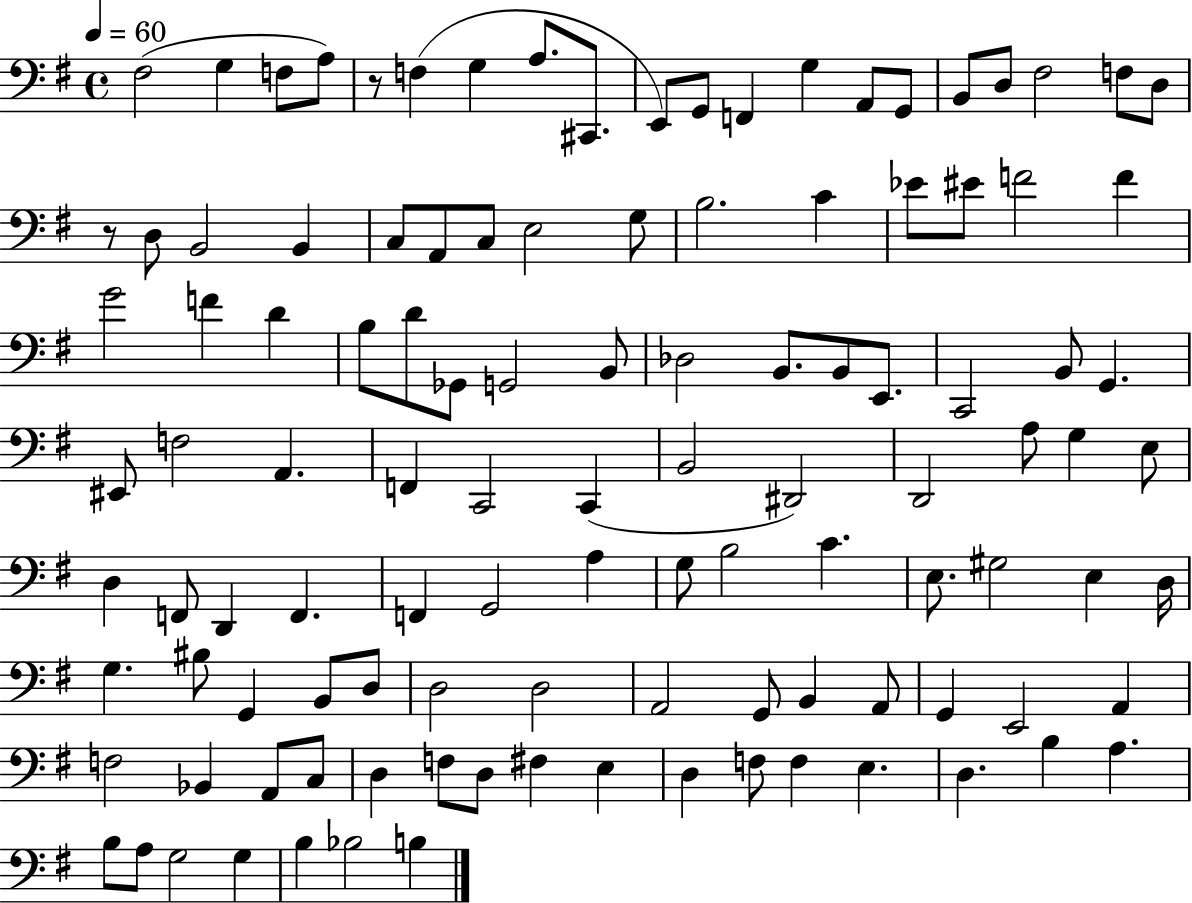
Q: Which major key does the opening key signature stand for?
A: G major